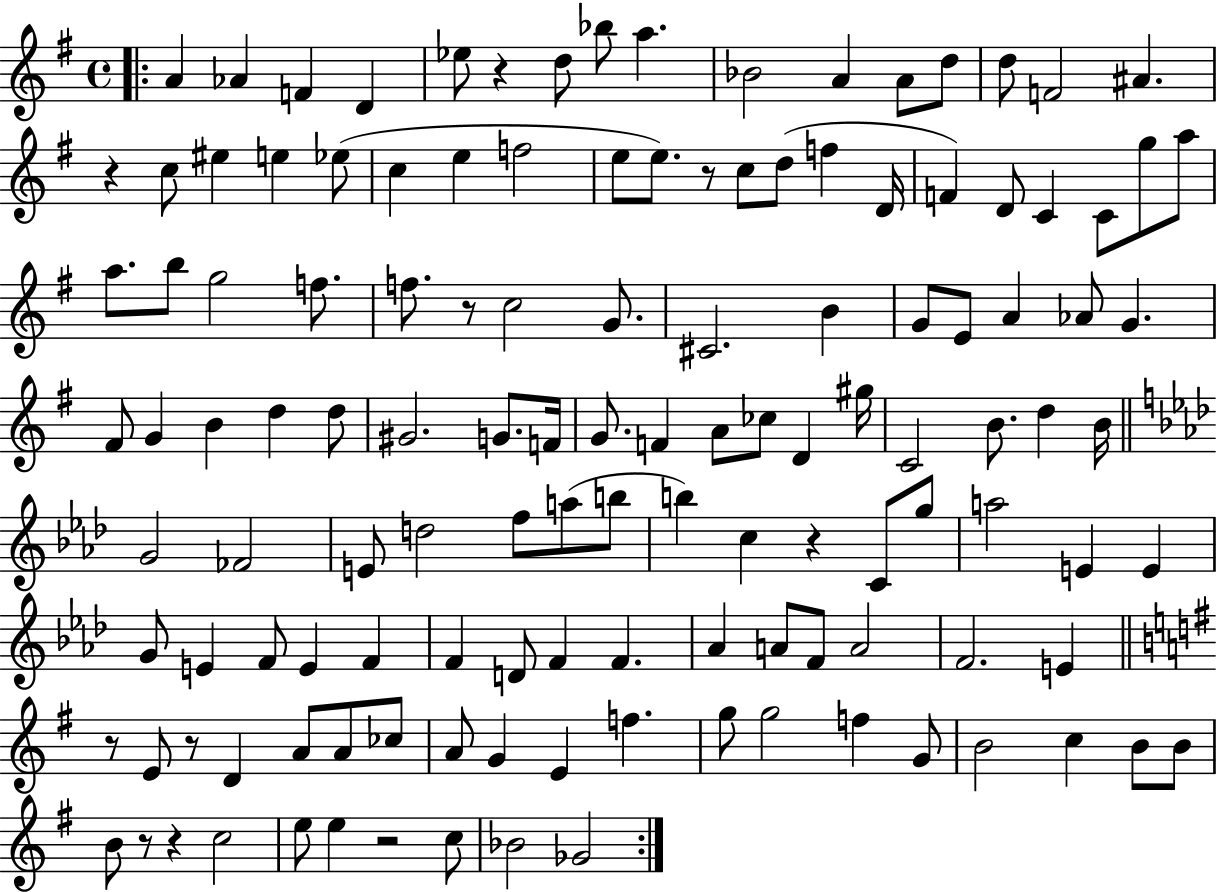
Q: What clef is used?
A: treble